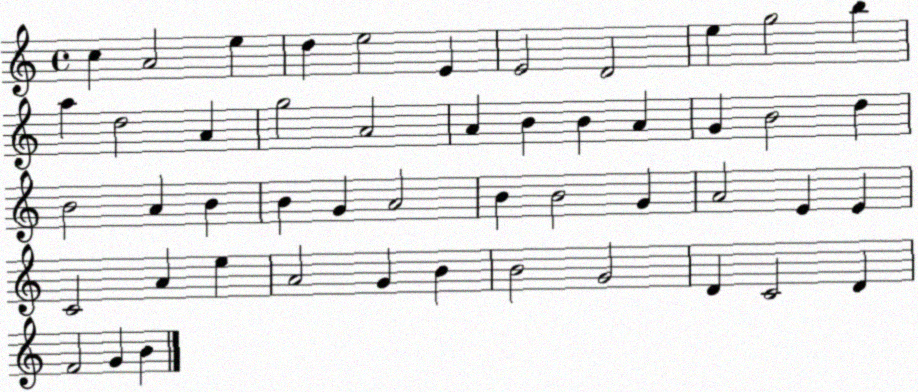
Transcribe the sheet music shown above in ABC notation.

X:1
T:
M:C
L:1/8
K:C
c2 A4 e2 | d2 e4 E2 | E4 D4 | e2 g4 b2 |
a2 d4 A2 | g4 A4 | A2 B2 B2 A2 | G2 B4 d2 |
B4 A2 B2 | B2 G2 A4 | B2 B4 G2 | A4 E2 E2 |
C4 A2 e2 | A4 G2 B2 | B4 G4 | D2 C4 D2 |
F4 G2 B2 |]